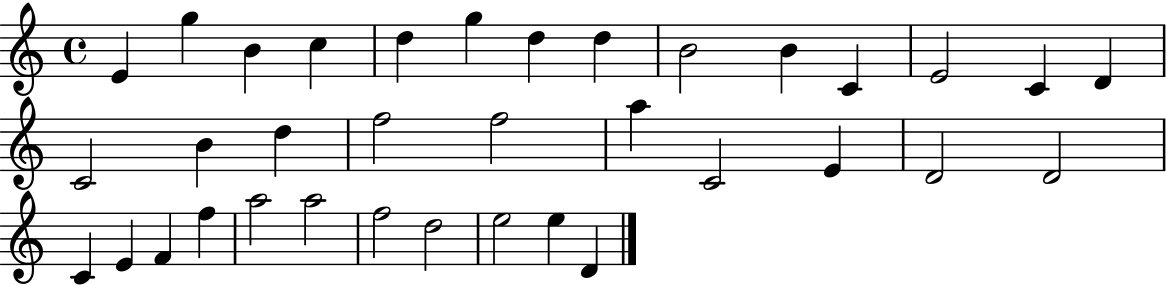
E4/q G5/q B4/q C5/q D5/q G5/q D5/q D5/q B4/h B4/q C4/q E4/h C4/q D4/q C4/h B4/q D5/q F5/h F5/h A5/q C4/h E4/q D4/h D4/h C4/q E4/q F4/q F5/q A5/h A5/h F5/h D5/h E5/h E5/q D4/q